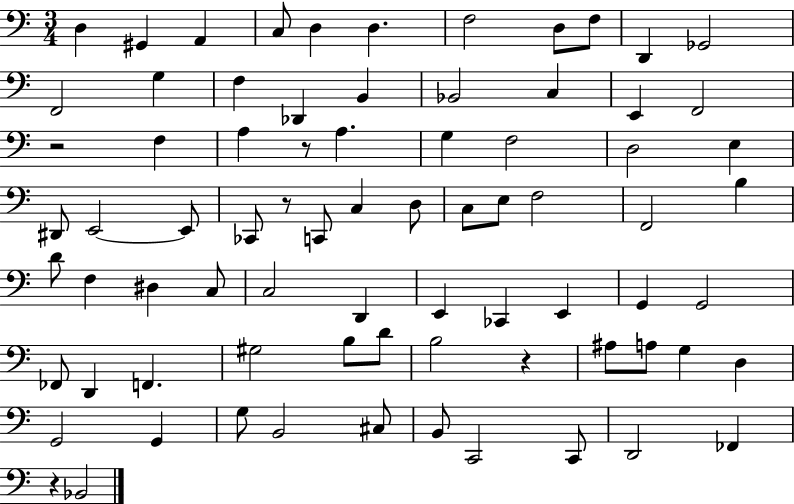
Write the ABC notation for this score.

X:1
T:
M:3/4
L:1/8
K:C clef=bass
D,2 ^G,,2 A,,2 | C, D,2 D,3 | F,4 D, F, | D,,2 _G,,4 |
F,,4 G,2 | F,2 _D,,2 B,,2 | _B,,4 C,2 | E,,2 F,,4 |
z4 F,2 | A,2 z A,3 | G,2 F,4 | D,4 E,2 |
^D,, E,,4- E,, | _C,, z =C,, =C,2 D, | C, E, F,4 | F,,4 B,2 |
D F,2 ^D,2 C, | C,4 D,,2 | E,,2 _C,,2 E,,2 | G,,2 G,,4 |
_F,, D,,2 =F,,3 | ^G,4 B, D | B,4 z2 | ^A, =A, G,2 D,2 |
G,,4 G,,2 | G, B,,4 ^C, | B,, C,,4 C,, | D,,4 _F,,2 |
z2 _B,,4 |]